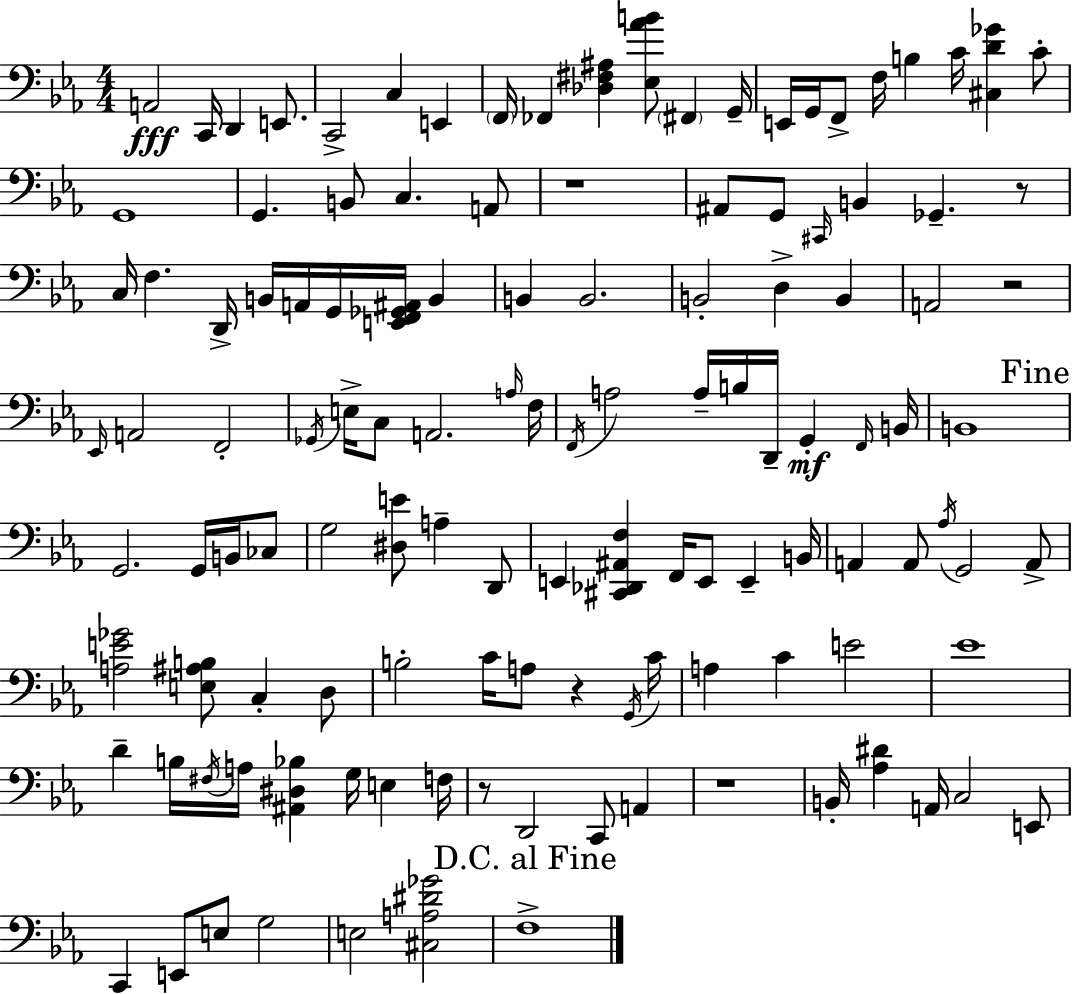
{
  \clef bass
  \numericTimeSignature
  \time 4/4
  \key c \minor
  a,2\fff c,16 d,4 e,8. | c,2-> c4 e,4 | \parenthesize f,16 fes,4 <des fis ais>4 <ees aes' b'>8 \parenthesize fis,4 g,16-- | e,16 g,16 f,8-> f16 b4 c'16 <cis d' ges'>4 c'8-. | \break g,1 | g,4. b,8 c4. a,8 | r1 | ais,8 g,8 \grace { cis,16 } b,4 ges,4.-- r8 | \break c16 f4. d,16-> b,16 a,16 g,16 <e, f, ges, ais,>16 b,4 | b,4 b,2. | b,2-. d4-> b,4 | a,2 r2 | \break \grace { ees,16 } a,2 f,2-. | \acciaccatura { ges,16 } e16-> c8 a,2. \grace { a16 } f16 | \acciaccatura { f,16 } a2 a16-- b16 d,16-- g,4-.\mf \grace { f,16 } b,16 | b,1 | \break \once \override Score.RehearsalMark.break-visibility = #begin-of-line-invisible \once \override Score.RehearsalMark.self-alignment-X = #RIGHT \mark "Fine" g,2. g,16 b,16 ces8 | g2 <dis e'>8 a4-- d,8 | e,4 <cis, des, ais, f>4 f,16 e,8 e,4-- b,16 | a,4 a,8 \acciaccatura { aes16 } g,2 a,8-> | \break <a e' ges'>2 <e ais b>8 c4-. d8 | b2-. c'16 a8 r4 \acciaccatura { g,16 } c'16 | a4 c'4 e'2 | ees'1 | \break d'4-- b16 \acciaccatura { fis16 } a16 <ais, dis bes>4 g16 e4 f16 | r8 d,2 c,8 a,4 | r1 | b,16-. <aes dis'>4 a,16 c2 e,8 | \break c,4 e,8 e8 g2 | e2 <cis a dis' ges'>2 | f1-> | \once \override Score.RehearsalMark.break-visibility = #begin-of-line-invisible \once \override Score.RehearsalMark.self-alignment-X = #RIGHT \mark "D.C. al Fine" \bar "|."
}